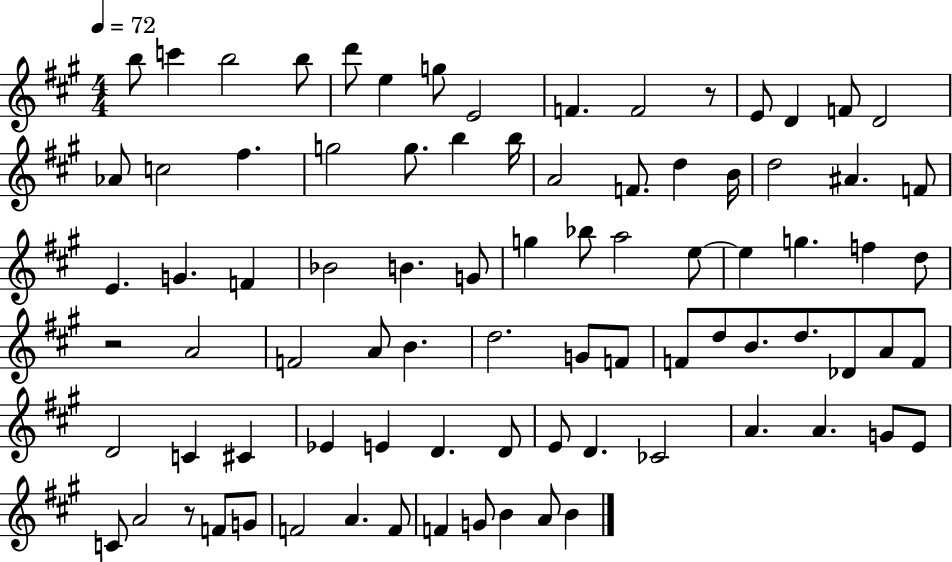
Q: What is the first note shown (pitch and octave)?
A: B5